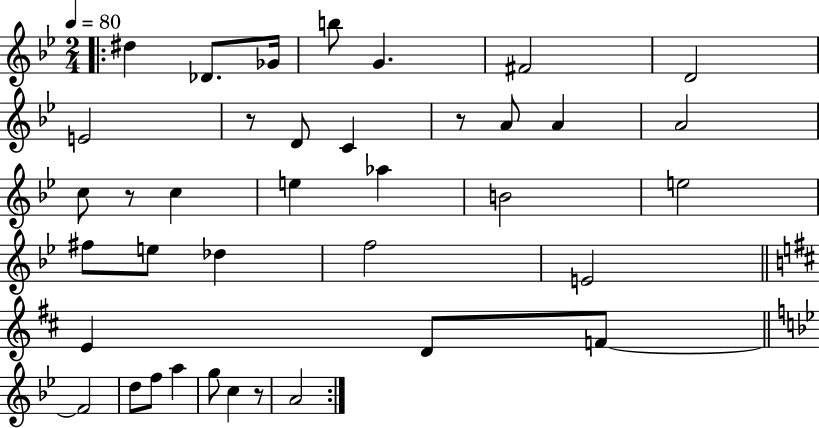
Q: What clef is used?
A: treble